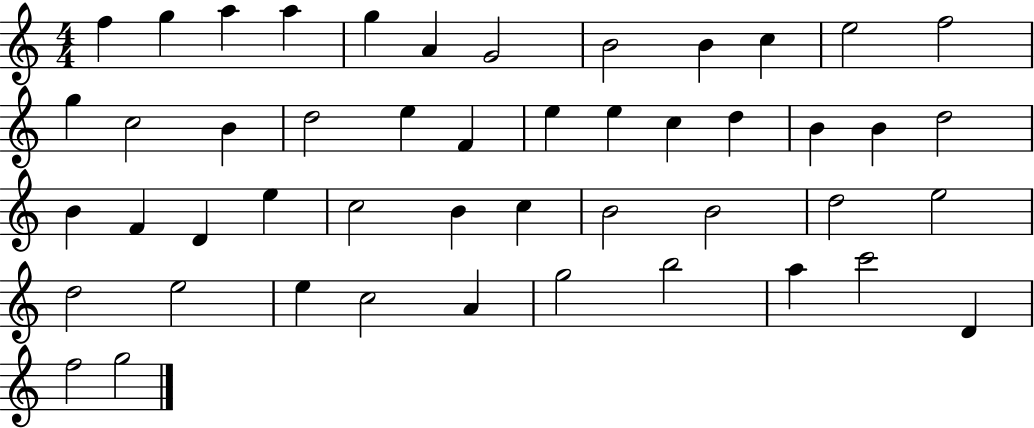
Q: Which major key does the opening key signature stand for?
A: C major